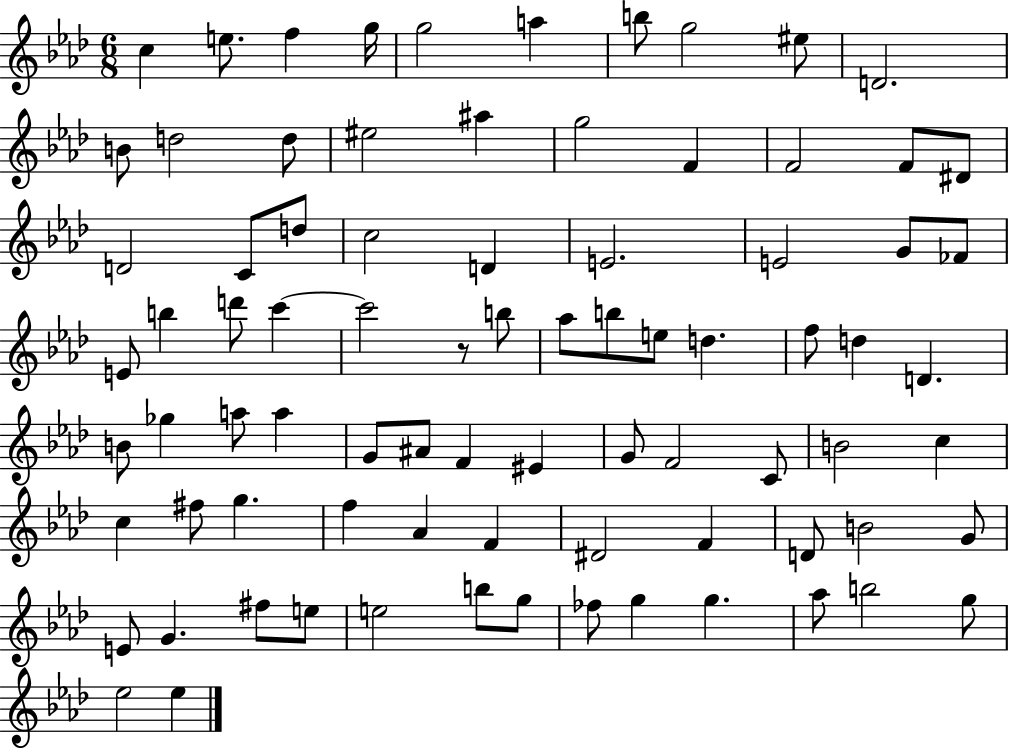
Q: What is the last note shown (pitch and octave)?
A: Eb5